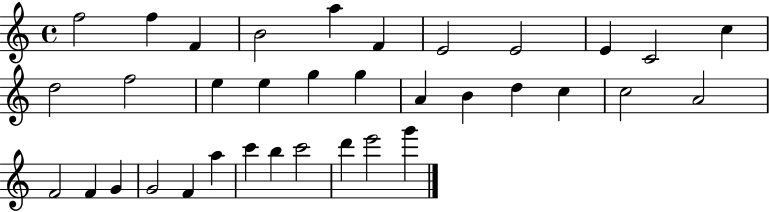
{
  \clef treble
  \time 4/4
  \defaultTimeSignature
  \key c \major
  f''2 f''4 f'4 | b'2 a''4 f'4 | e'2 e'2 | e'4 c'2 c''4 | \break d''2 f''2 | e''4 e''4 g''4 g''4 | a'4 b'4 d''4 c''4 | c''2 a'2 | \break f'2 f'4 g'4 | g'2 f'4 a''4 | c'''4 b''4 c'''2 | d'''4 e'''2 g'''4 | \break \bar "|."
}